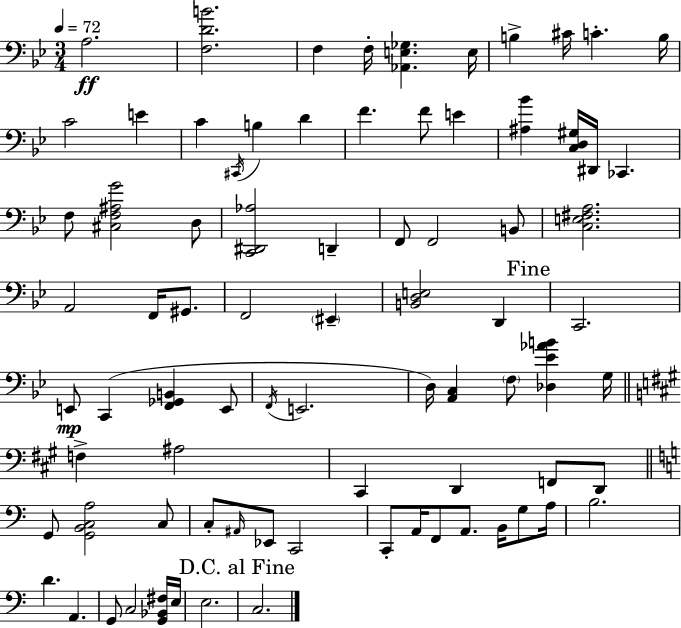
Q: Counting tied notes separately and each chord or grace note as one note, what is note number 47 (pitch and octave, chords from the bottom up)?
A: D3